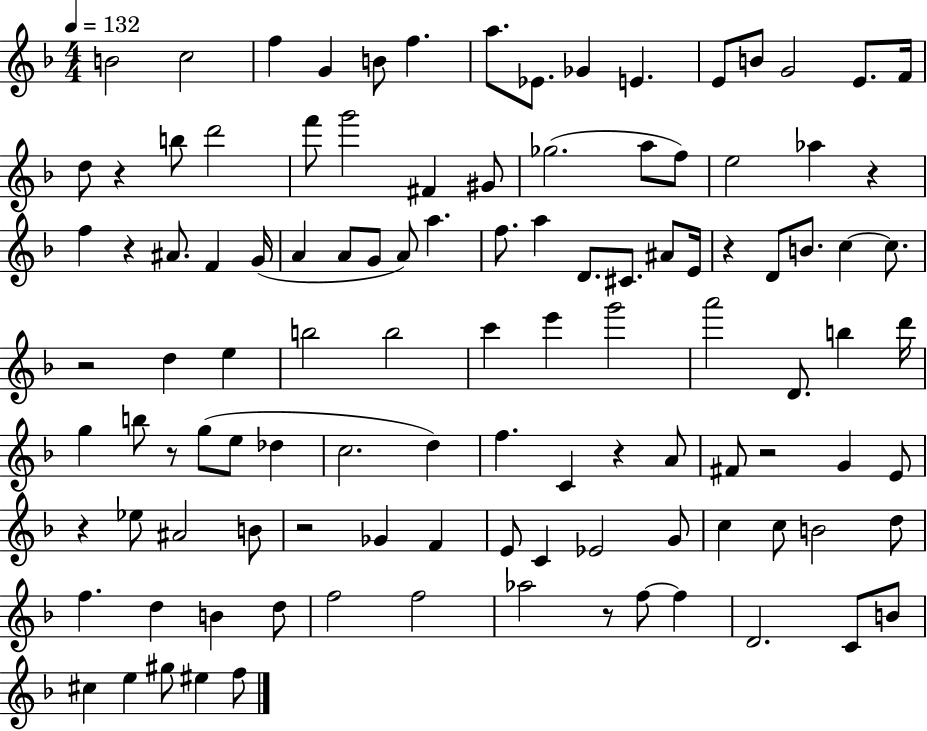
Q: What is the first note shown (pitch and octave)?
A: B4